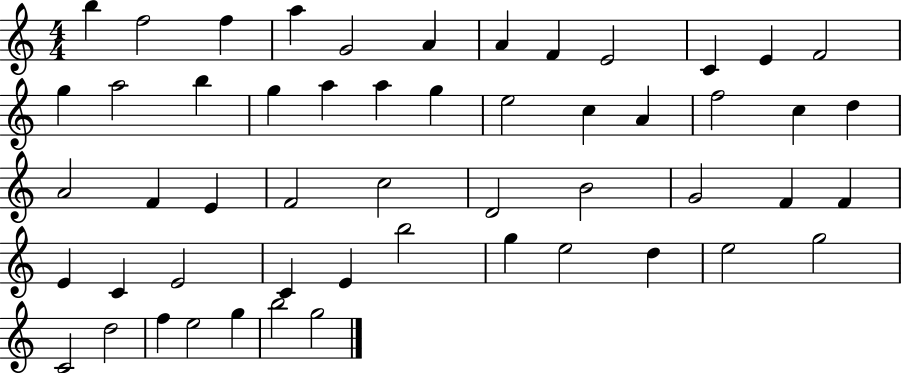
{
  \clef treble
  \numericTimeSignature
  \time 4/4
  \key c \major
  b''4 f''2 f''4 | a''4 g'2 a'4 | a'4 f'4 e'2 | c'4 e'4 f'2 | \break g''4 a''2 b''4 | g''4 a''4 a''4 g''4 | e''2 c''4 a'4 | f''2 c''4 d''4 | \break a'2 f'4 e'4 | f'2 c''2 | d'2 b'2 | g'2 f'4 f'4 | \break e'4 c'4 e'2 | c'4 e'4 b''2 | g''4 e''2 d''4 | e''2 g''2 | \break c'2 d''2 | f''4 e''2 g''4 | b''2 g''2 | \bar "|."
}